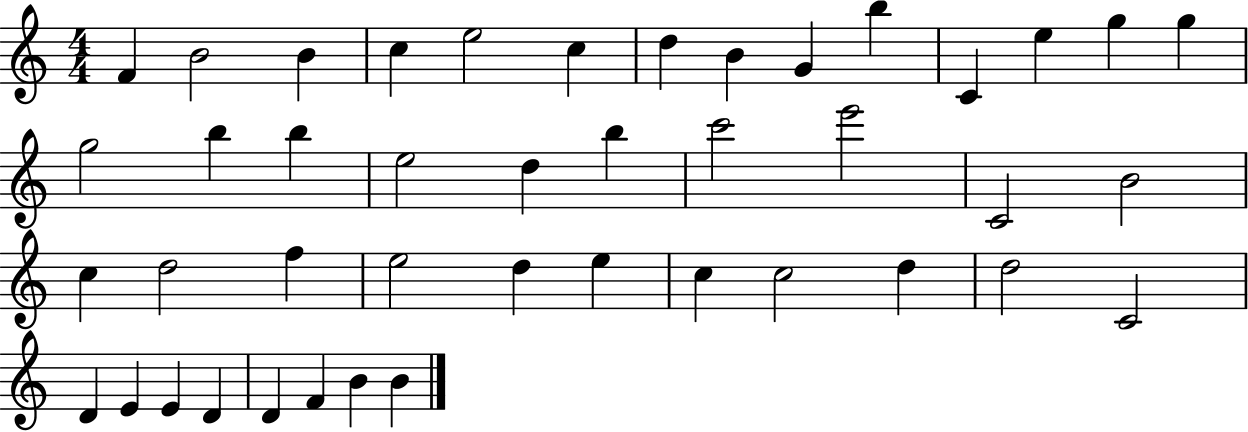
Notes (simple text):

F4/q B4/h B4/q C5/q E5/h C5/q D5/q B4/q G4/q B5/q C4/q E5/q G5/q G5/q G5/h B5/q B5/q E5/h D5/q B5/q C6/h E6/h C4/h B4/h C5/q D5/h F5/q E5/h D5/q E5/q C5/q C5/h D5/q D5/h C4/h D4/q E4/q E4/q D4/q D4/q F4/q B4/q B4/q